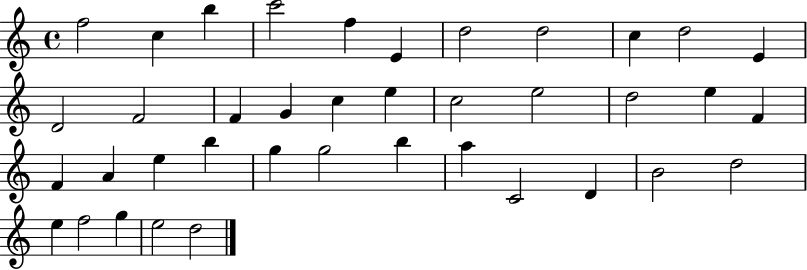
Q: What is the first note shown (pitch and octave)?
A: F5